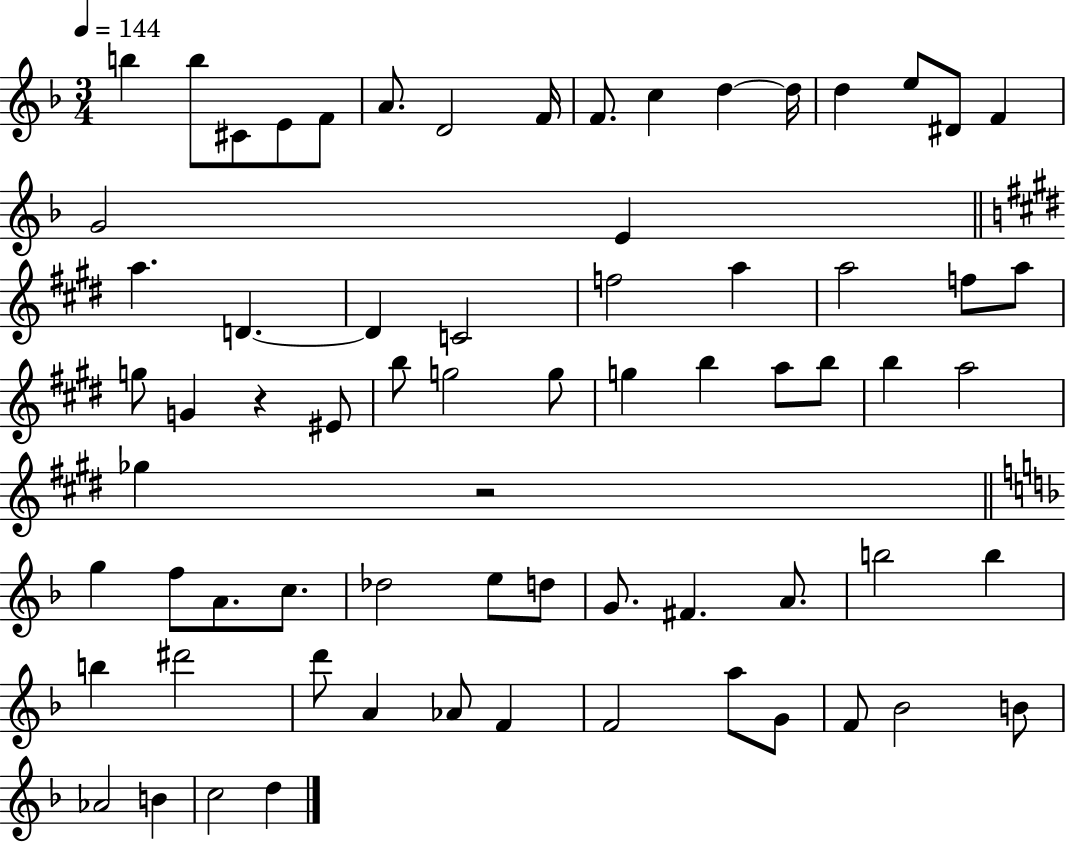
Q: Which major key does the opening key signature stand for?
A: F major